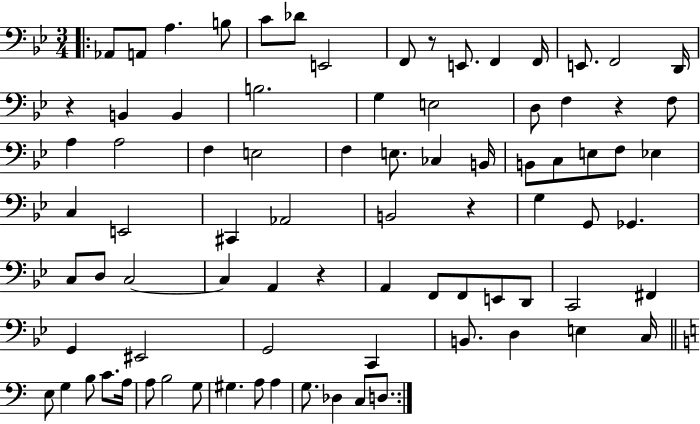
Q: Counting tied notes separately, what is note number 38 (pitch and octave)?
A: C#2